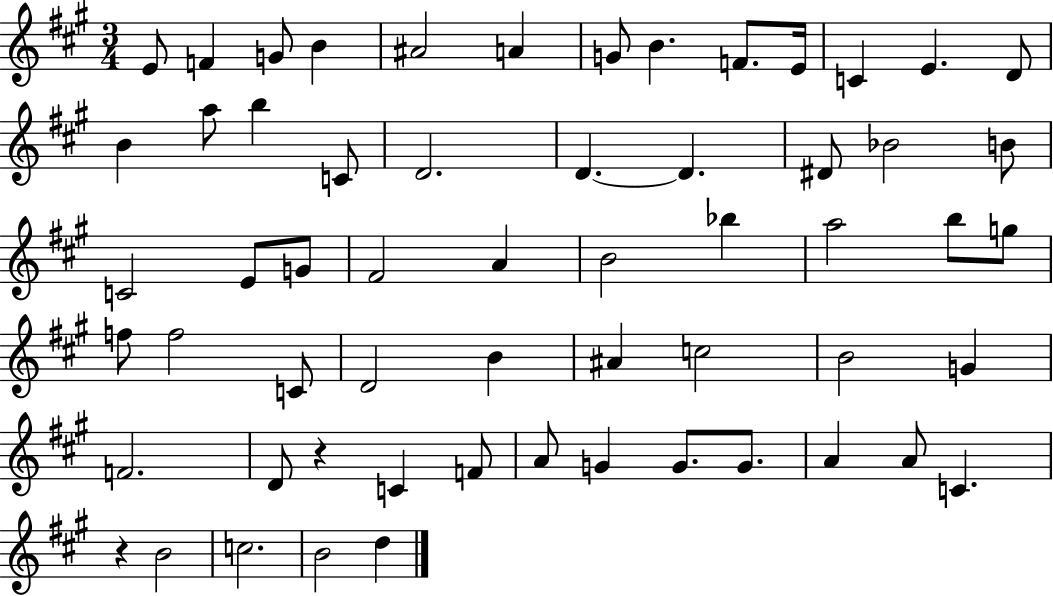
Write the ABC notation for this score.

X:1
T:
M:3/4
L:1/8
K:A
E =F2 =G B2 | ^A4 =A2 | =G B3 =F3/2 E/2 | =C2 E3 D |
B2 a b2 =C | D6 | D3- D3 | ^D _B4 =B |
=C4 E =G | F4 A2 | B4 _b2 | a4 b =g |
=f =f4 =C | D4 B2 | ^A2 =c4 | B4 =G2 |
=F6 | D z2 =C2 =F | A =G2 =G3/2 =G3/2 | A2 A =C3 |
z2 B4 | =c6 | B4 d2 |]